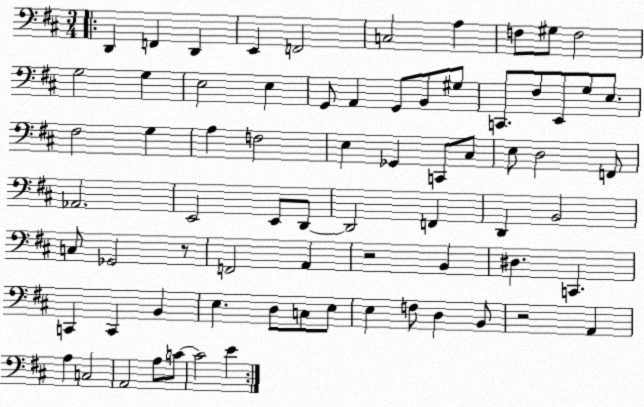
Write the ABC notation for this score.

X:1
T:
M:3/4
L:1/8
K:D clef=bass
|: D,,2 =F,,2 D,,2 | E,,2 =F,,4 | =C,4 A,2 | =F, ^G, =F,4 |
G,4 G,2 | E,4 E,2 | G,, A,,2 G,, B,, ^G, | =C,,3/2 F, E,, G, E,3/2 |
F,4 G,2 | A,2 =F,4 | E,2 _G,,2 =C,, ^C, | E, D,4 =F,, |
_A,,6 | E,,4 E,, D,,- | D,,4 =F,,2 | D,,2 B,,4 |
=C, _G,,4 z | =F,,4 A,,2 | z4 B,,2 | ^D,3 =C,,3 |
=C,,2 =C,,2 B,,2 | E,3 D, =C, E, | E,2 =F, D,2 B,, | z4 A,,2 |
A,2 =C,4 | A,,4 A, =C- | =C4 E2 :|